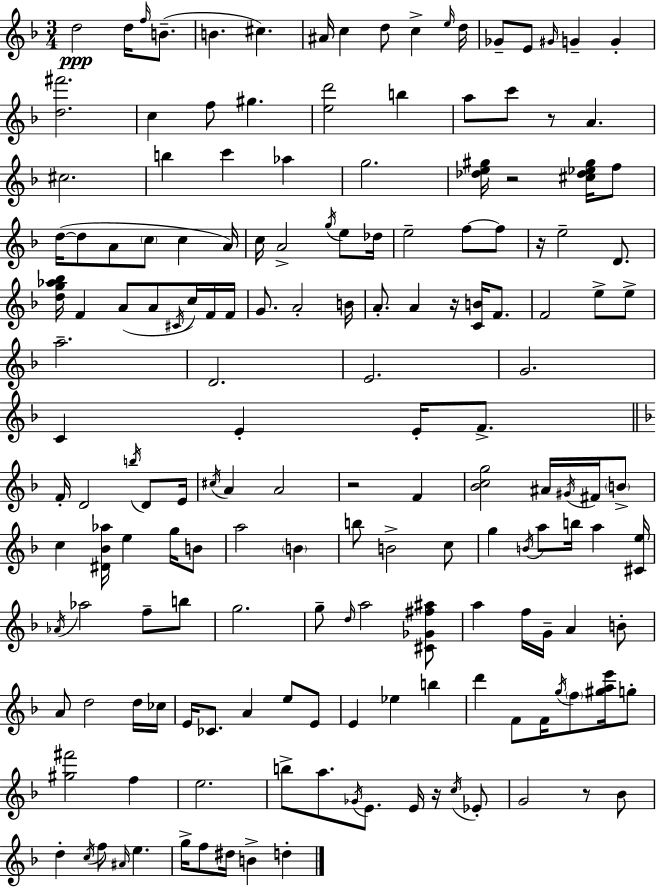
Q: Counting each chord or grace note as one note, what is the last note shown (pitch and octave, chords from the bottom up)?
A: D5